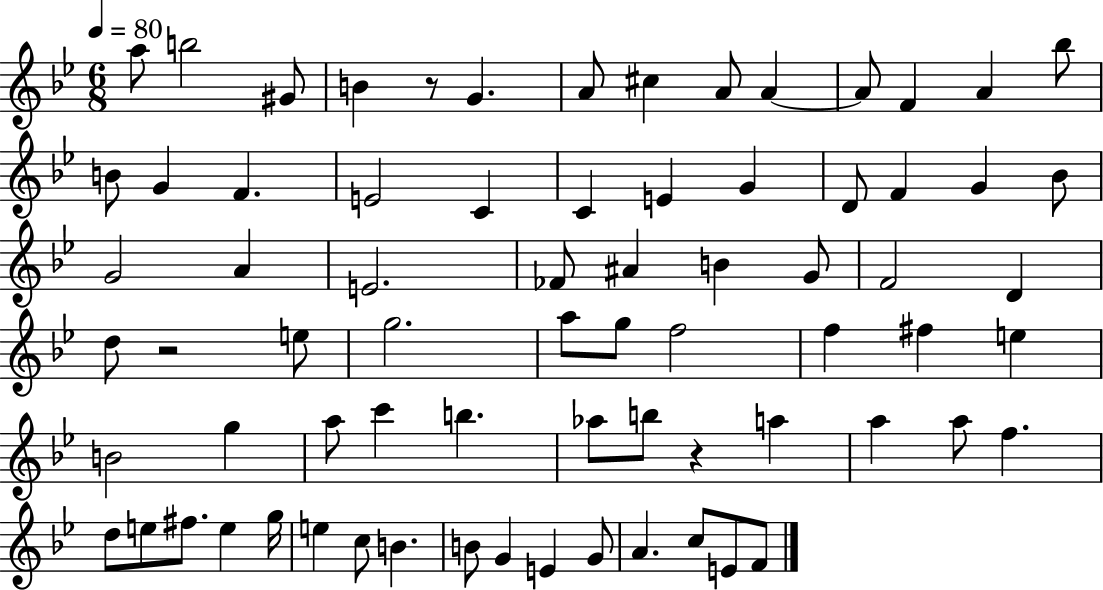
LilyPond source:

{
  \clef treble
  \numericTimeSignature
  \time 6/8
  \key bes \major
  \tempo 4 = 80
  a''8 b''2 gis'8 | b'4 r8 g'4. | a'8 cis''4 a'8 a'4~ | a'8 f'4 a'4 bes''8 | \break b'8 g'4 f'4. | e'2 c'4 | c'4 e'4 g'4 | d'8 f'4 g'4 bes'8 | \break g'2 a'4 | e'2. | fes'8 ais'4 b'4 g'8 | f'2 d'4 | \break d''8 r2 e''8 | g''2. | a''8 g''8 f''2 | f''4 fis''4 e''4 | \break b'2 g''4 | a''8 c'''4 b''4. | aes''8 b''8 r4 a''4 | a''4 a''8 f''4. | \break d''8 e''8 fis''8. e''4 g''16 | e''4 c''8 b'4. | b'8 g'4 e'4 g'8 | a'4. c''8 e'8 f'8 | \break \bar "|."
}